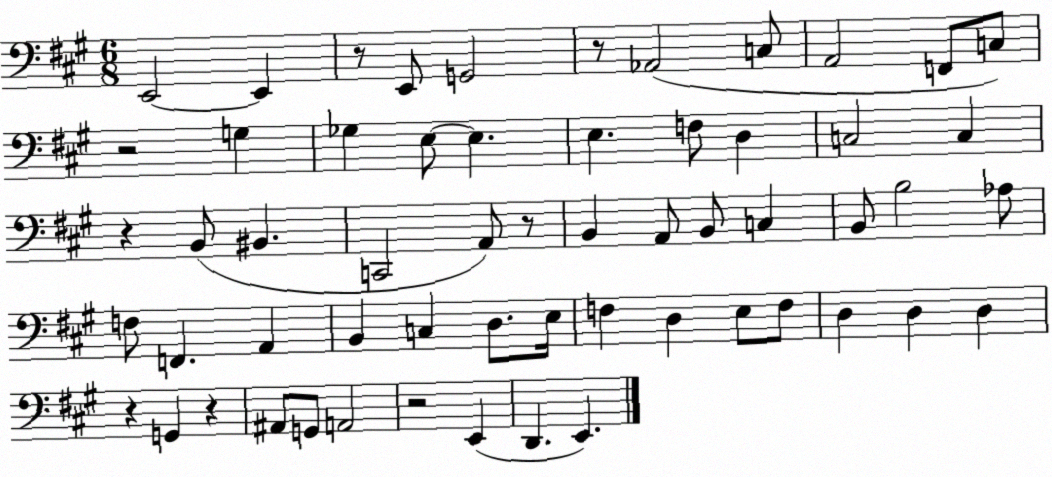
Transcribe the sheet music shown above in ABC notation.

X:1
T:
M:6/8
L:1/8
K:A clef=bass
E,,4- E,,2 | z E,, =G,,4 | z (_A,,4 =C, | A,,4 =F,, =C,) |
z4 =G,2 | _G,2 E,- E,3 | E,3 =F, D,2 | =C,4 =C,2 |
z2 (B,, ^B,,3 | =C,,4 A,,) z | B,,2 A,, B,, =C,2 | B,, B,4 _A, |
=F, =F,,3 A,,2 | B,,2 =C,2 D,3/2 E,/2 | =F,2 D,2 E, =F, | D,2 D,2 D,2 |
z2 =G,,2 z2 | ^A,, =G,, =A,,4 | z4 (E,,2 | D,,3 E,,3) |]